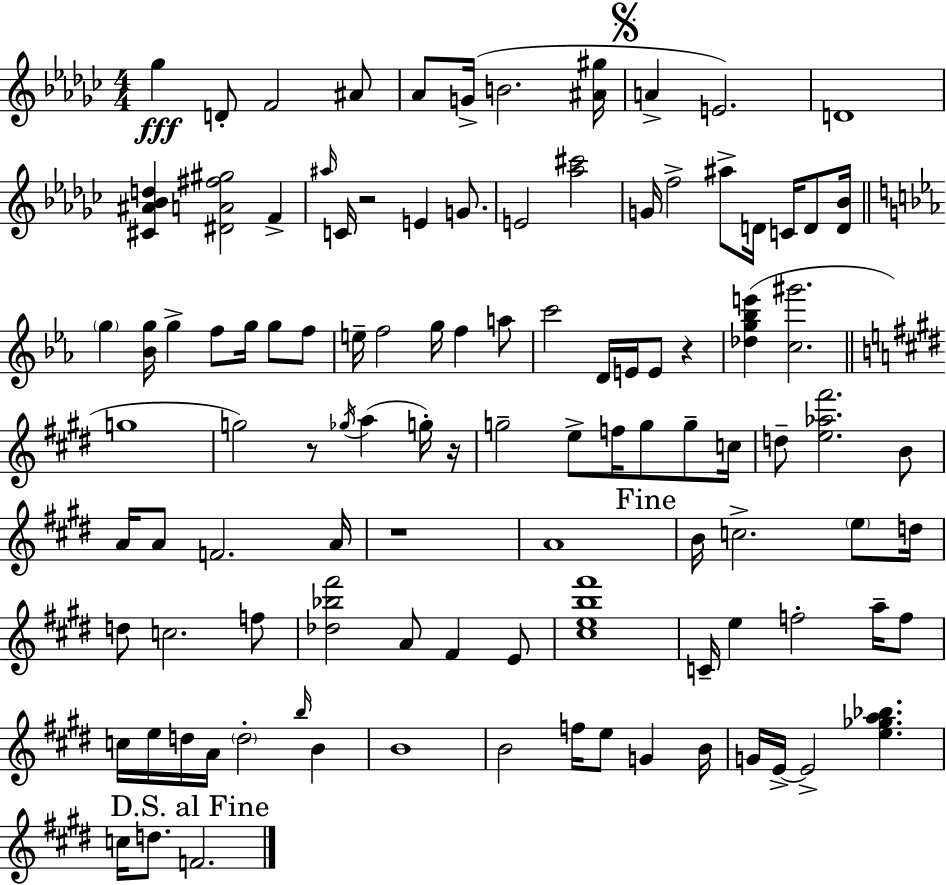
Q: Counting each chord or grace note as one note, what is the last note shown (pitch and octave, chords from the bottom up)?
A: F4